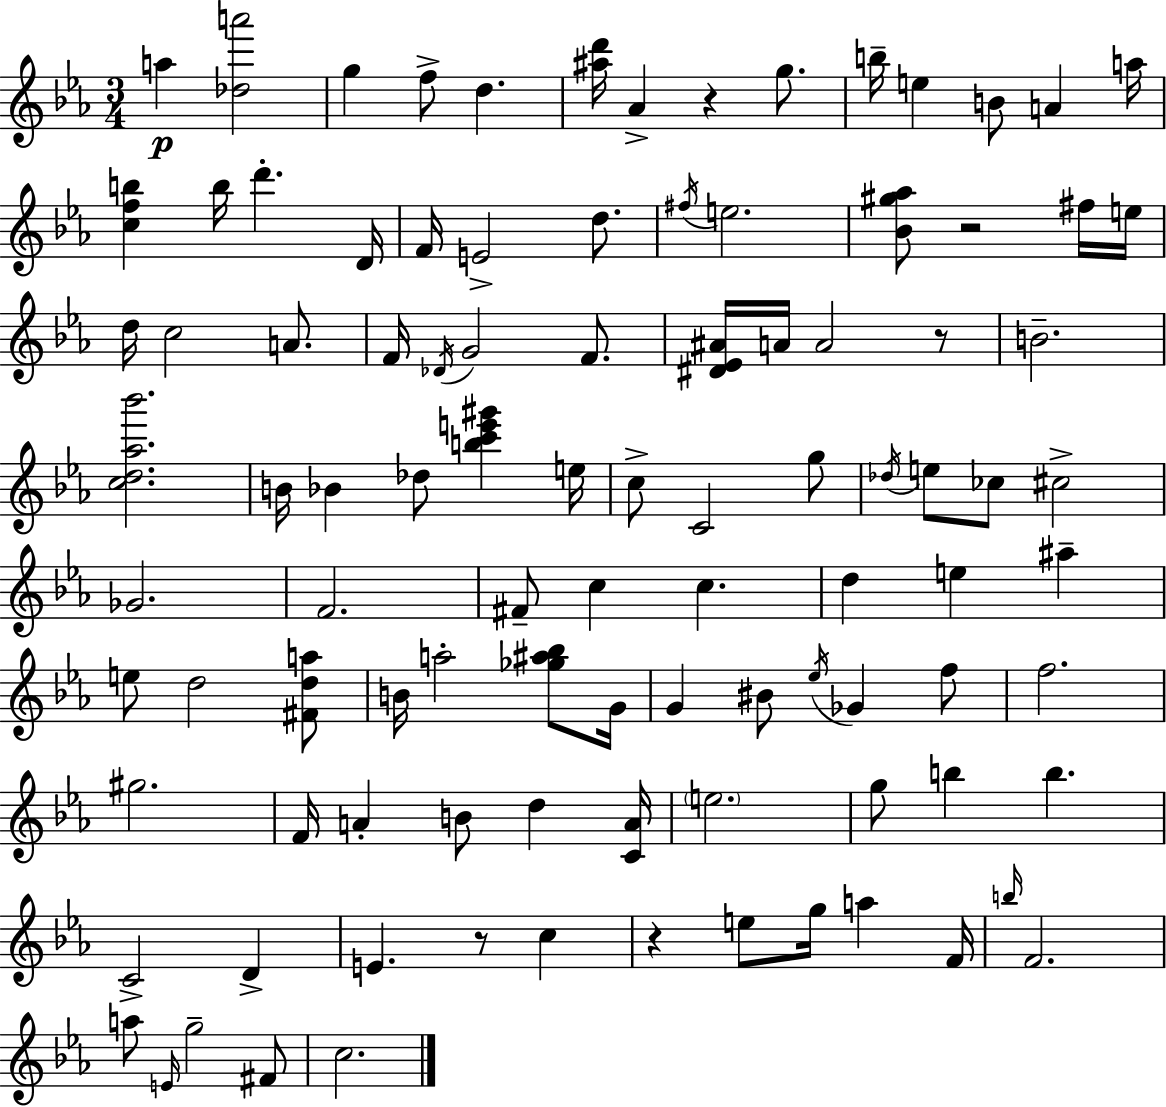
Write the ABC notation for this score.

X:1
T:
M:3/4
L:1/8
K:Eb
!p!=a2 [_d=a']4 | g2 !accent!f d3 | [^ad']/2 !accent!_A2 z2 g3/2 | !tenuto!=b/2 =e2 =B =A2 =a/2 |
[cf=b]2 =b/2 .d'3 D/2 | F/2 !accent!=E4 d3/2 | {/^f/2} =e6 | [B^ga] z4 ^f/2 =e/2 |
d/2 c4 =A3/2 | F/2 {/_D/2} G4 F3/2 | [^DE^A]/2 =A/2 =A4 z | !tenuto!=B6 |
[cdab']6 | =B/2 _B2 _d [=bc'=e'^g']2 =e/2 | !accent!c C4 g | {/_d/2} =e _c !accent!^c4 |
_G6 | F6 | !tenuto!^F c2 c3 | d2 =e2 !tenuto!^a2 |
=e d4 [^Fd=a] | =B/2 .=a4 [_g^a_b] =G/2 | G2 ^B {/e/2} _G2 f | f6 |
^g6 | F/2 .=A2 =B d2 [C=A]/2 | =e6 | g =b2 =b3 |
!accent!C4 !accent!D2 | =E3 z c2 | z2 =e g/2 =a2 F/2 | {=b/2} F6 |
=a {=E/2} !tenuto!g4 ^F | c6 |]